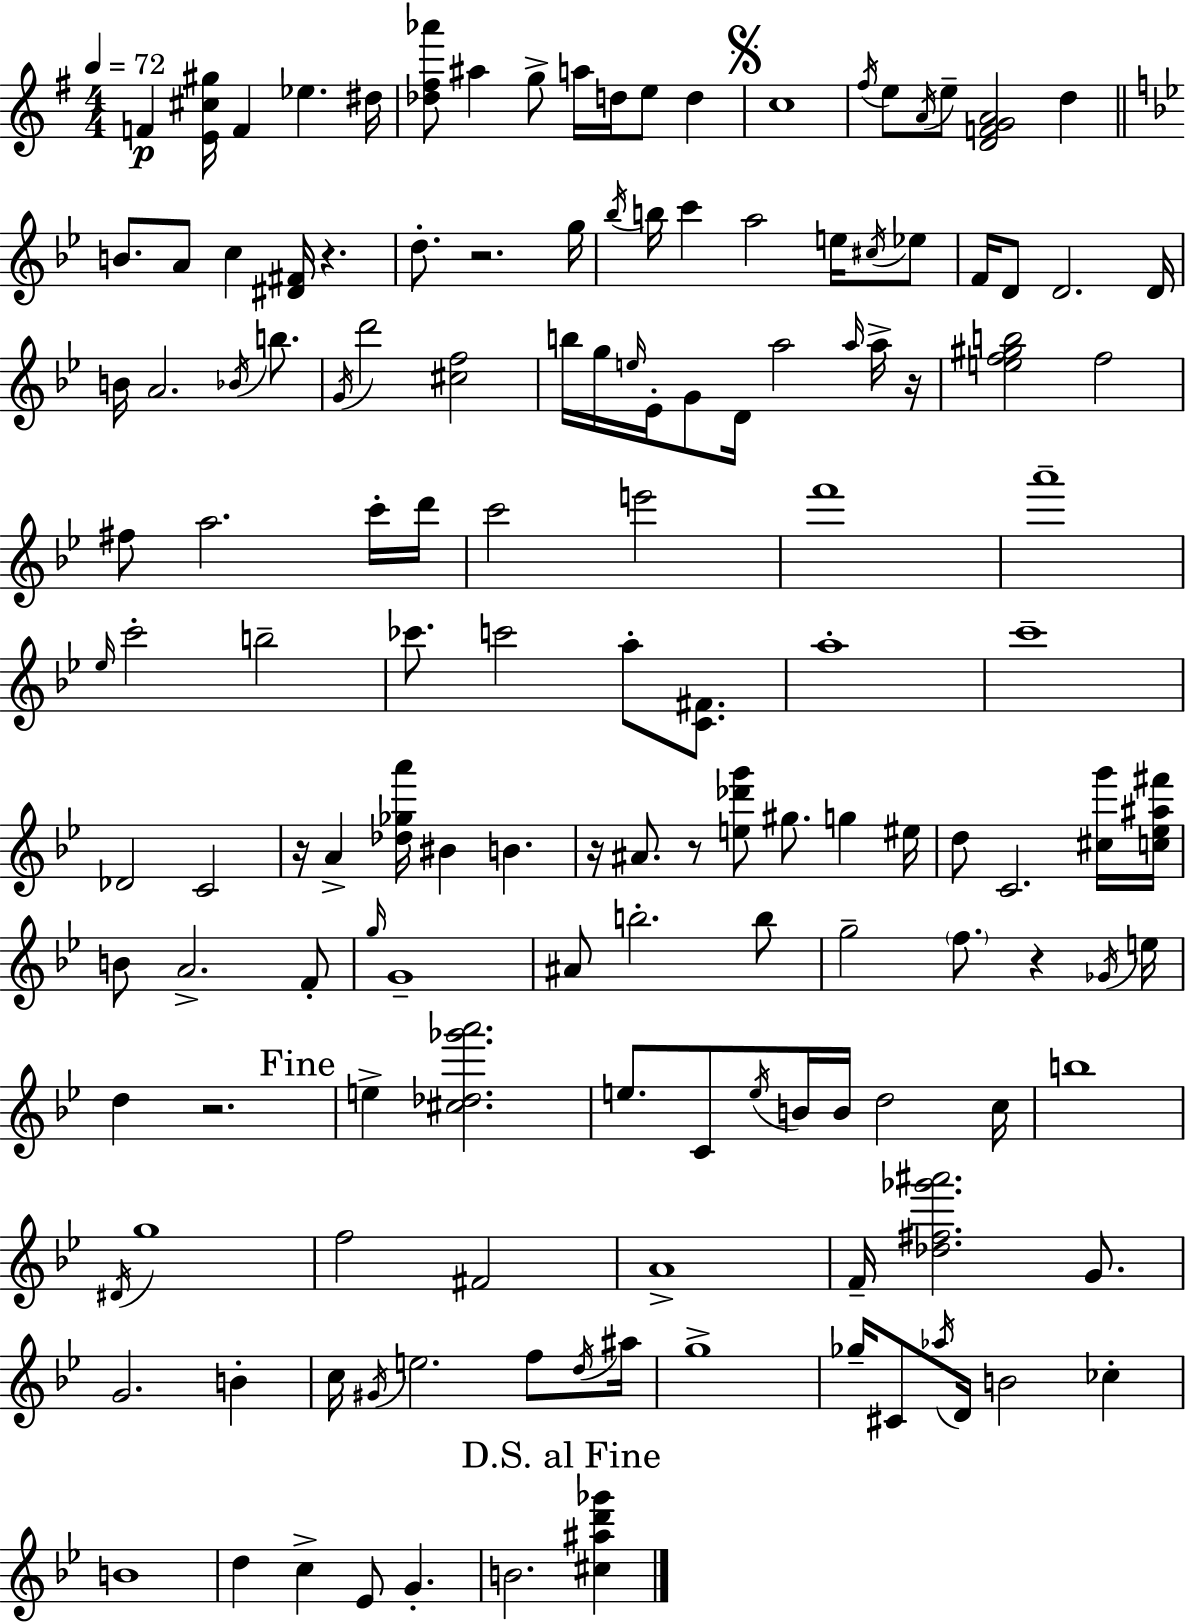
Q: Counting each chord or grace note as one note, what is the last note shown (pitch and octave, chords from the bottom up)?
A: [C#5,A#5,D6,Gb6]